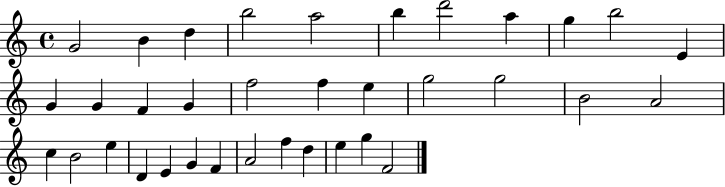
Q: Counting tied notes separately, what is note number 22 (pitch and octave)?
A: A4